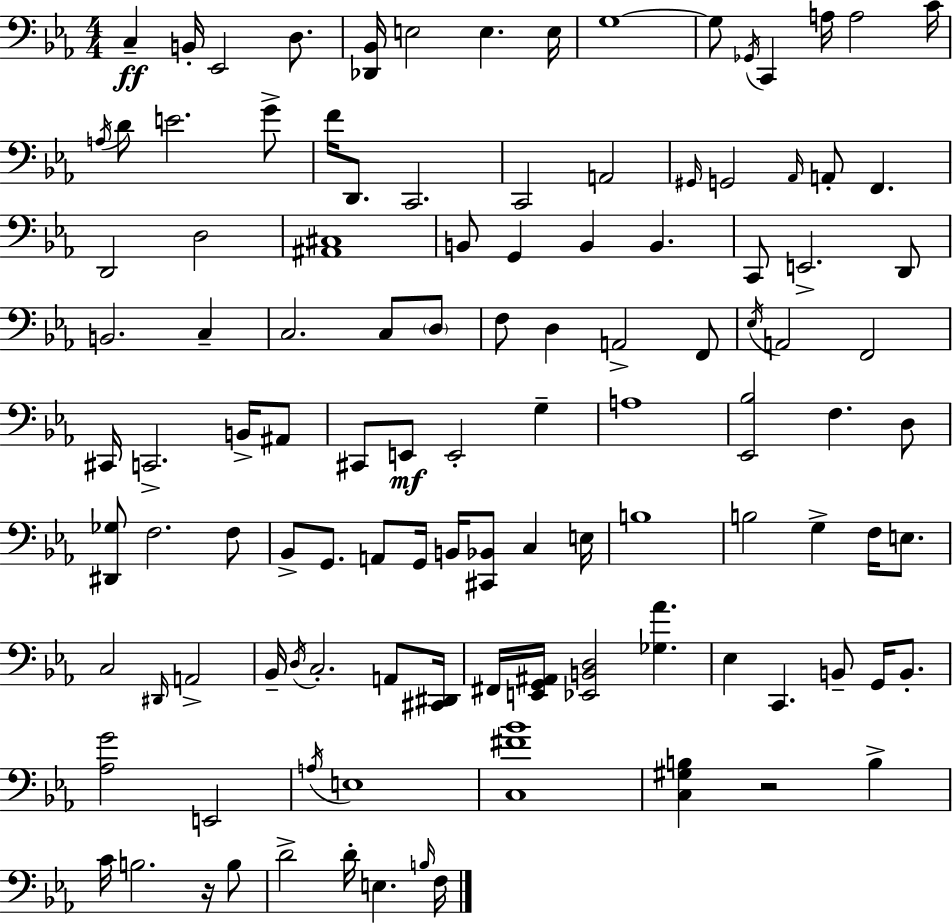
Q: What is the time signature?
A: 4/4